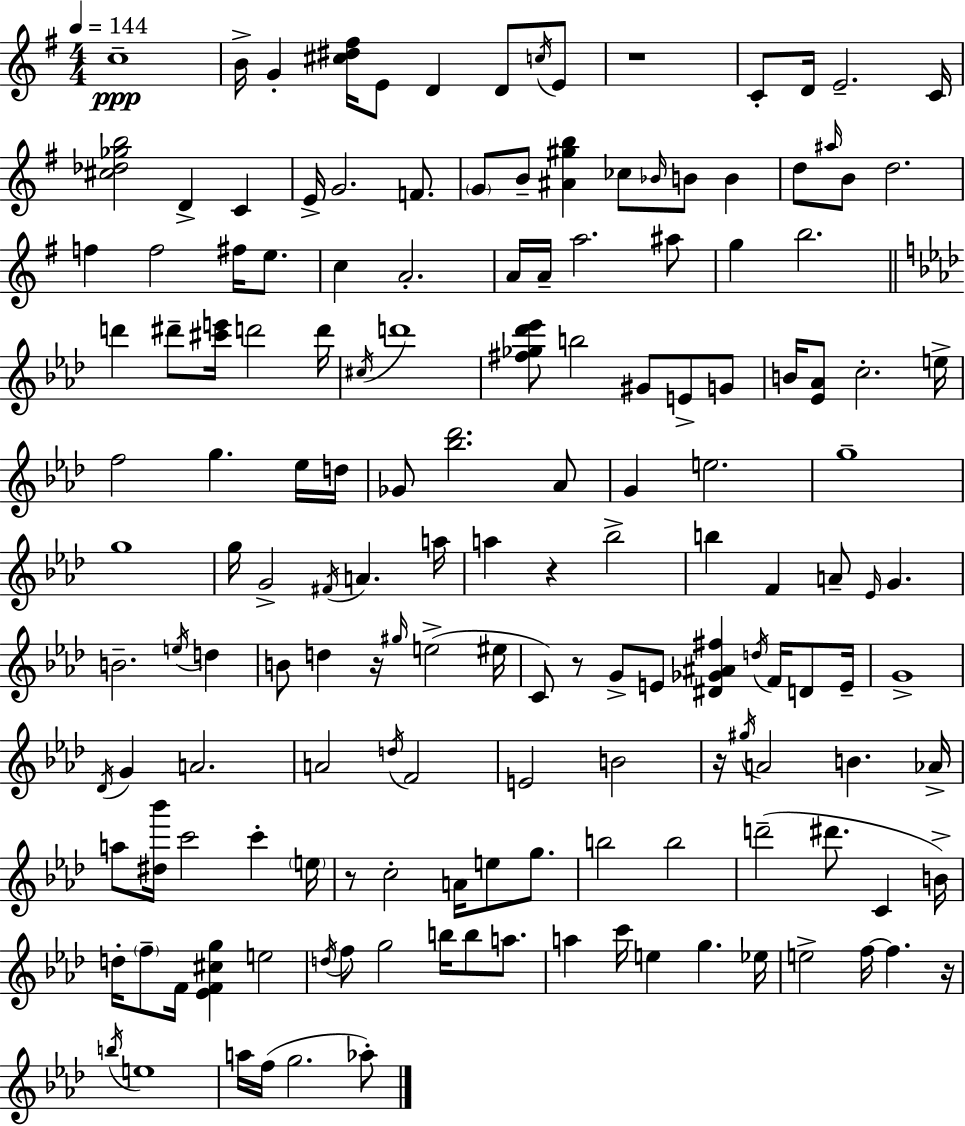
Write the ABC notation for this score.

X:1
T:
M:4/4
L:1/8
Q:1/4=144
K:G
!ppp!!tenuto!c8 | !accent!B/2 .G2 [^c^df]/2 E =D2 =D {/=c/2} E | z8 | .C D/2 !tenuto!E6 C/2 |
[^c_d_gb]4 !accent!=D2 =C2 | !accent!E/2 G6 =F3/2 | G !tenuto!B [^A^gb]2 _c {_B/2} =B =B2 | d {^a/2} B d6 |
=f2 =f4 ^f/2 e3/2 | c2 .A6 | A/2 !tenuto!A/2 a6 ^a | g2 b6 ||
K:Ab
=d'2 !tenuto!^d' [^c'=e']/2 =d'4 =d'/2 | {/^c/2} =d'8 | [^f_gd'e'] =b4 ^G !accent!=E =G | =B/2 [EA] .c6 !accent!=e/2 |
f4 g3 e/2 =d/2 | _G [bd']6 A | G2 =e6 | !tenuto!g8 |
g8 | g/2 !accent!G4 {/^F/2} =A3 =a/2 | =a2 z2 !accent!b4 | =b2 F2 !tenuto!=A {E/2} G3 |
!tenuto!=B6 {/=e/2} =d2 | =B =d2 z/2 {^g/2} (!accent!=e4 ^e/2 | C) z !accent!G =E [^D_G^A^f]2 {/=d/2} =F/2 =D !tenuto!=E/2 | !accent!G8 |
{/D/2} G2 =A6 | =A4 {/=d/2} F4 | =E4 =B4 | z/2 {/^g/2} =A4 =B3 !accent!_A/2 |
=a [^db']/2 c'4 .c'2 =e/2 | z .c4 =A/2 =e g3/2 | =b4 =b4 | (!tenuto!=d'4 ^d'3/2 C2 !accent!=B/2) |
.=d/2 !tenuto!f F/2 [EF^cg]2 =e4 | {/=d/2} f g4 =b/2 =b =a3/2 | =a2 c'/2 =e2 g3 _e/2 | !accent!=e4 f/2- f3 z/2 |
{/=b/2} =e8 | =a/2 (f/2 g6 ._a) |]